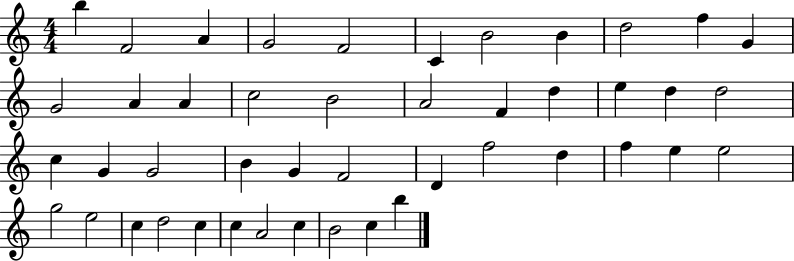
B5/q F4/h A4/q G4/h F4/h C4/q B4/h B4/q D5/h F5/q G4/q G4/h A4/q A4/q C5/h B4/h A4/h F4/q D5/q E5/q D5/q D5/h C5/q G4/q G4/h B4/q G4/q F4/h D4/q F5/h D5/q F5/q E5/q E5/h G5/h E5/h C5/q D5/h C5/q C5/q A4/h C5/q B4/h C5/q B5/q